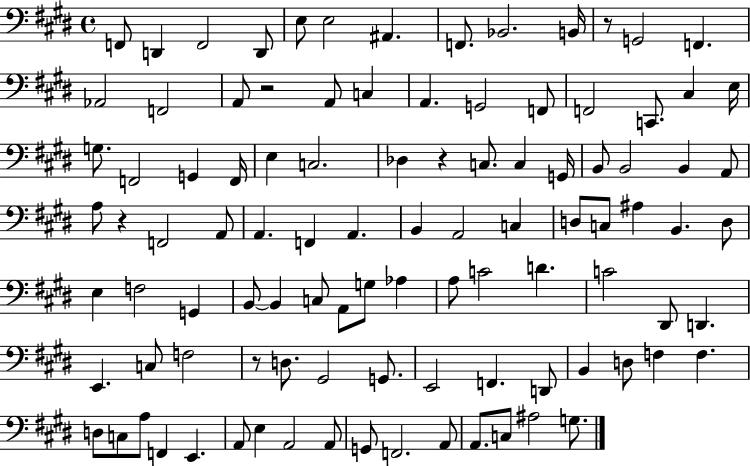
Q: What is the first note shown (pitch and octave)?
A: F2